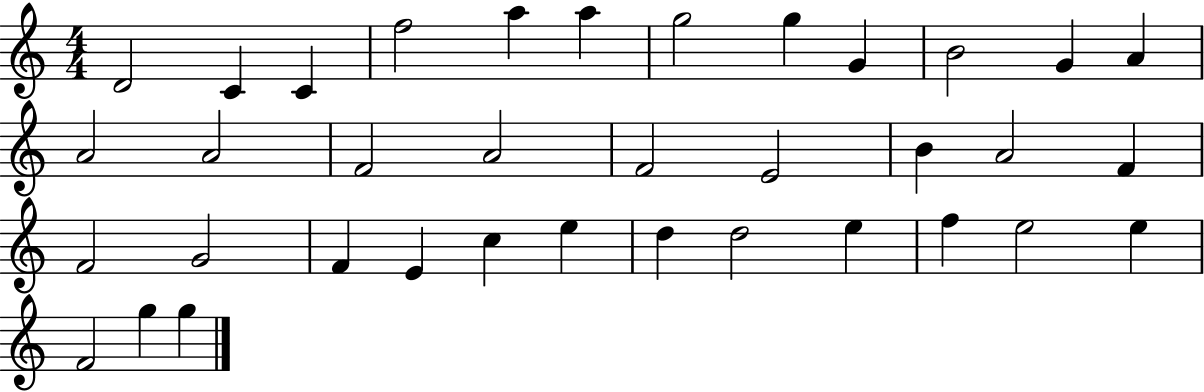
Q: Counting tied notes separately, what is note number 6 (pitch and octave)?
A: A5